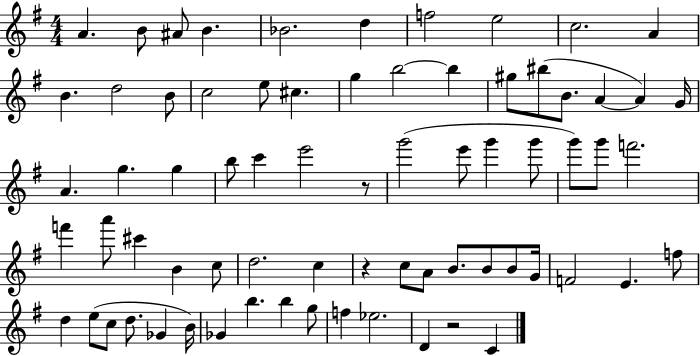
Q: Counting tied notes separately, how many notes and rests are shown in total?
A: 71